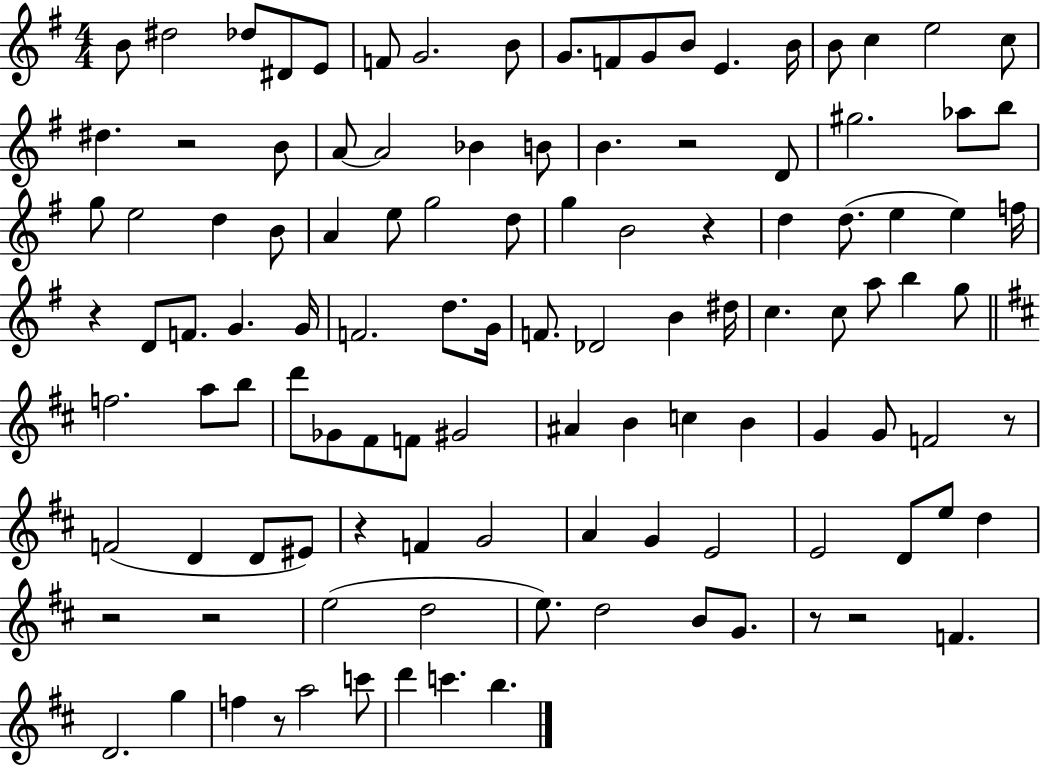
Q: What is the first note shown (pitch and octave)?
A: B4